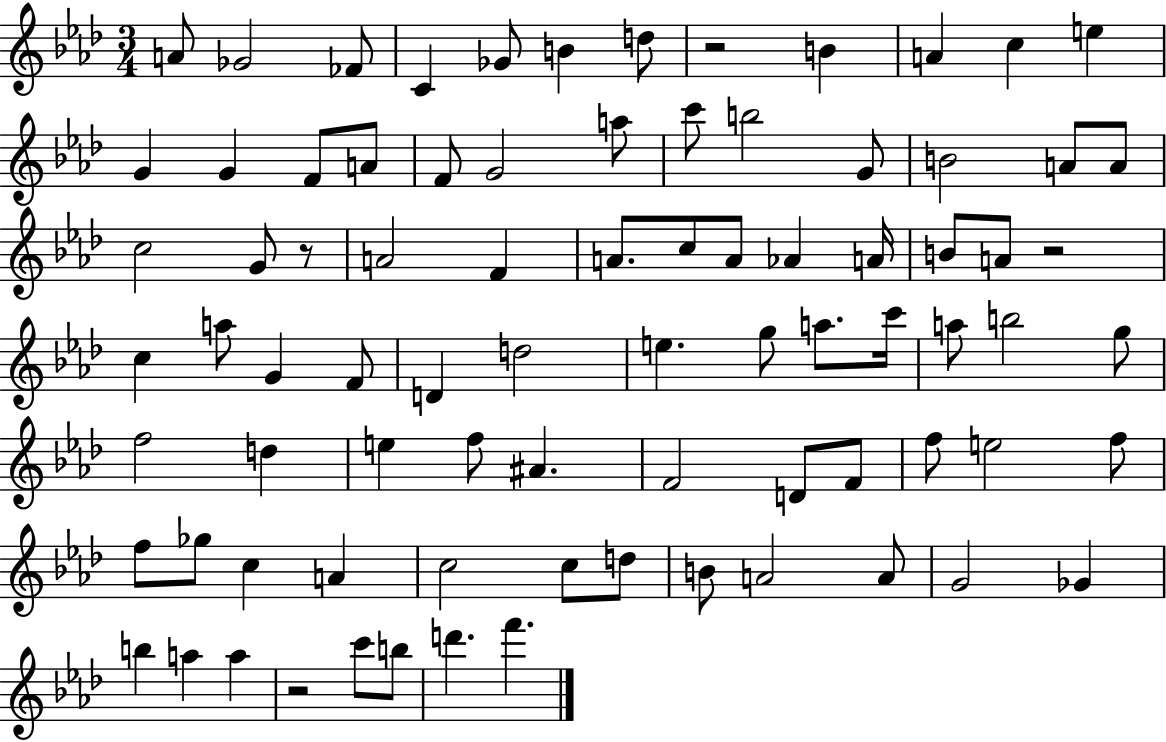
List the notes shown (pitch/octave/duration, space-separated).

A4/e Gb4/h Fb4/e C4/q Gb4/e B4/q D5/e R/h B4/q A4/q C5/q E5/q G4/q G4/q F4/e A4/e F4/e G4/h A5/e C6/e B5/h G4/e B4/h A4/e A4/e C5/h G4/e R/e A4/h F4/q A4/e. C5/e A4/e Ab4/q A4/s B4/e A4/e R/h C5/q A5/e G4/q F4/e D4/q D5/h E5/q. G5/e A5/e. C6/s A5/e B5/h G5/e F5/h D5/q E5/q F5/e A#4/q. F4/h D4/e F4/e F5/e E5/h F5/e F5/e Gb5/e C5/q A4/q C5/h C5/e D5/e B4/e A4/h A4/e G4/h Gb4/q B5/q A5/q A5/q R/h C6/e B5/e D6/q. F6/q.